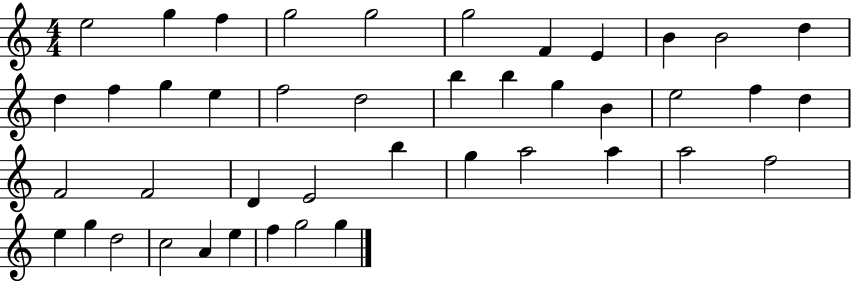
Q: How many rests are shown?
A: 0